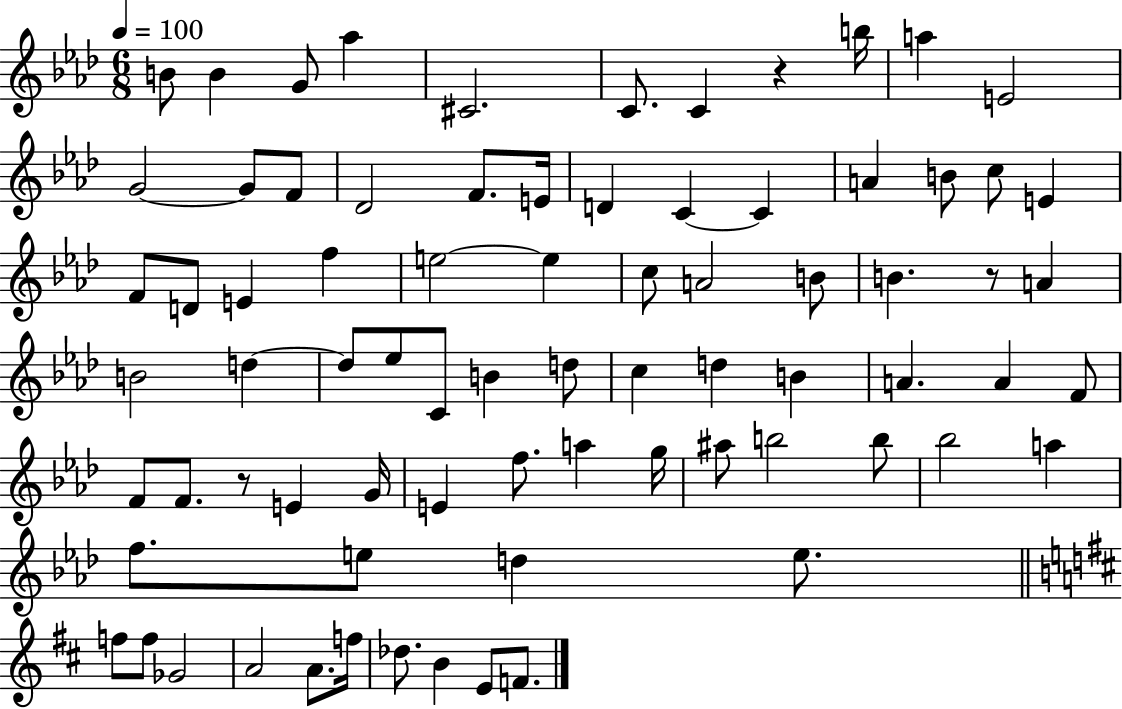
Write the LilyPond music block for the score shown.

{
  \clef treble
  \numericTimeSignature
  \time 6/8
  \key aes \major
  \tempo 4 = 100
  b'8 b'4 g'8 aes''4 | cis'2. | c'8. c'4 r4 b''16 | a''4 e'2 | \break g'2~ g'8 f'8 | des'2 f'8. e'16 | d'4 c'4~ c'4 | a'4 b'8 c''8 e'4 | \break f'8 d'8 e'4 f''4 | e''2~ e''4 | c''8 a'2 b'8 | b'4. r8 a'4 | \break b'2 d''4~ | d''8 ees''8 c'8 b'4 d''8 | c''4 d''4 b'4 | a'4. a'4 f'8 | \break f'8 f'8. r8 e'4 g'16 | e'4 f''8. a''4 g''16 | ais''8 b''2 b''8 | bes''2 a''4 | \break f''8. e''8 d''4 e''8. | \bar "||" \break \key b \minor f''8 f''8 ges'2 | a'2 a'8. f''16 | des''8. b'4 e'8 f'8. | \bar "|."
}